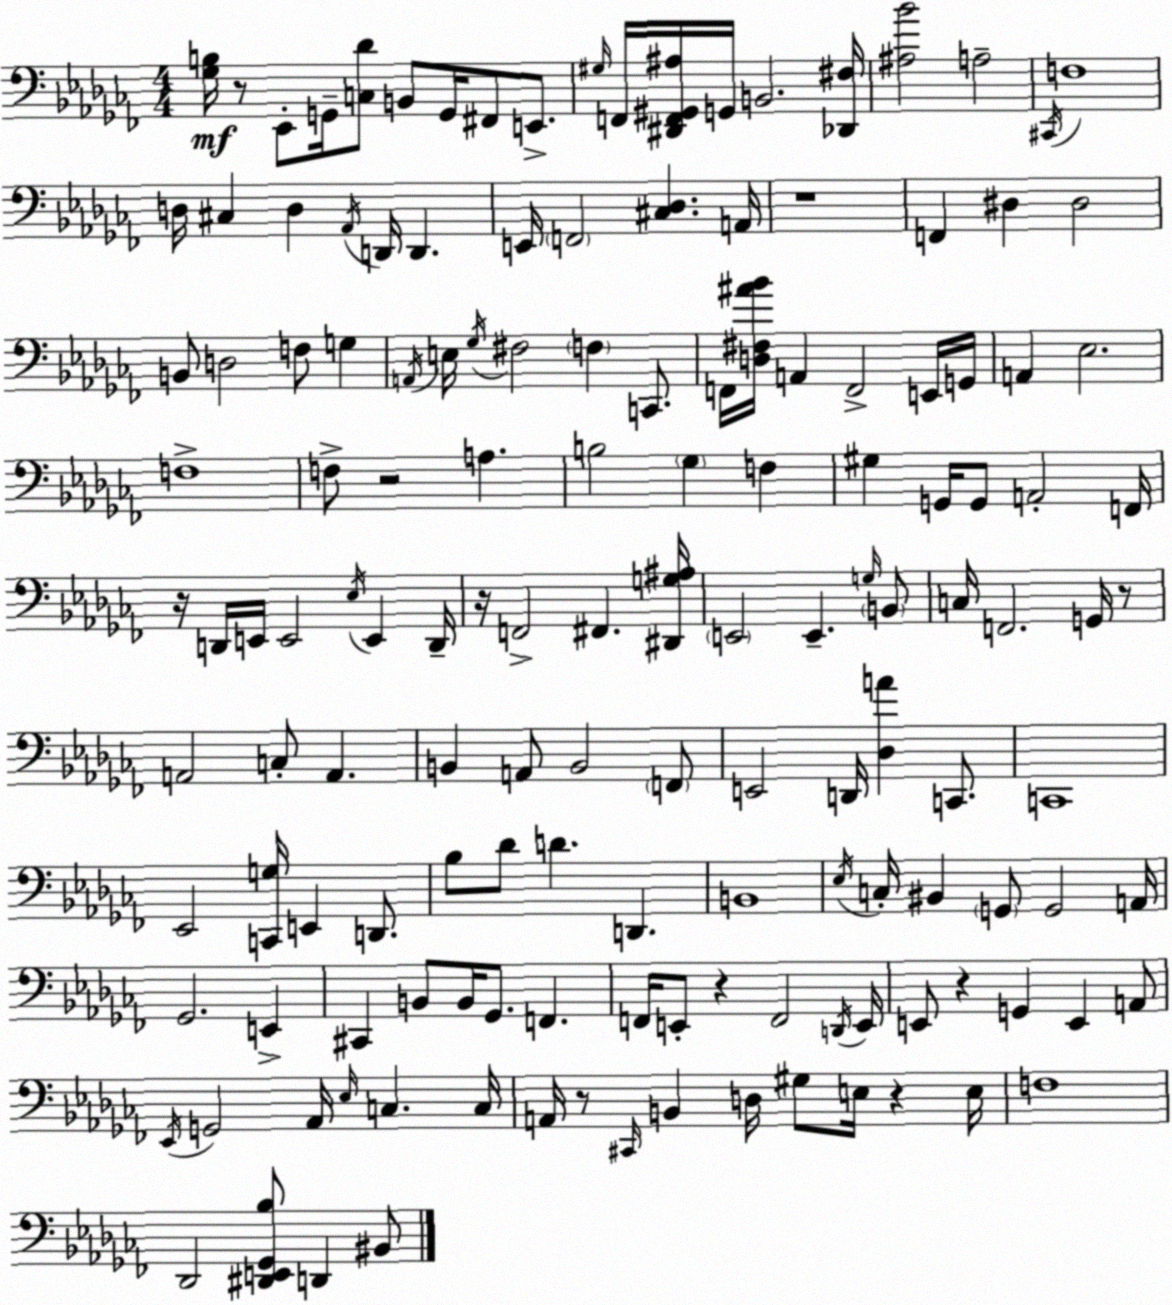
X:1
T:
M:4/4
L:1/8
K:Abm clef=bass
!mf![G,=B,]/2 z .E,, !tenuto!=G,,/2 [=C,D] =B,, =G,,/2 ^F,, !accent!=E,,3/2 | {^G,/2} =F,,/2 [^D,,=F,,^G,,^A,]/2 =G,,/2 =B,,6 [_D,,^F,]/2 | [^A,B]4 !tenuto!=A,4 | {/^C,,/2} =F,8 |
=D,/2 ^C,2 =D,2 {/A,,/2} =D,,/2 =D,,3 | =E,,/2 =F,,4 [^C,D,]3 =A,,/2 | z8 | =F,,2 ^D,2 ^D,4 |
=B,, =D,4 =F, =G,2 | {/=A,,/2} =E,/2 {/G,/2} ^F,4 =F,2 =C,,3/2 | =F,,/2 [=D,^F,^AB]/2 =A,,2 !accent!=F,,4 =E,,/2 =G,,/2 | =A,,2 E,6 |
!accent!=F,8 | !accent!=F, z4 =A,3 | =B,4 G,2 =F,2 | ^G,2 =G,,/2 =G,, .=A,,4 =F,,/2 |
z/2 =D,,/2 =E,,/2 =E,,4 {/_E,/2} =E,,2 !tenuto!=D,,/2 | z/2 !accent!=F,,4 ^F,,3 [^D,,=G,^A,]/2 | =E,,4 !tenuto!=E,,3 {=G,/2} =B,, | =C,/2 =F,,6 =G,,/2 z |
=A,,4 .=C, =A,,3 | =B,,2 =A,, =B,,4 =F,, | =E,,4 =D,,/2 [_D,=A]2 =C,,3/2 | =C,,8 |
E,,4 [=C,,=G,]/2 =E,,2 =D,,3/2 | B, D =D3 =D,,3 | =B,,8 | {/E,/2} .=C,/2 ^B,,2 =G,, =G,,4 =A,,/2 |
G,,6 !accent!=E,,2 | ^C,,2 =B,, =B,,/2 G,,3/2 =F,,3 | =F,,/2 .=E,, z2 =F,,4 {/=D,,/2} =E,,/2 | =E,, z2 =G,,2 =E,,2 =A,, |
{/E,,/2} =G,,4 A,,/2 {E,/2} =C,3 =C,/2 | =A,,/2 z {^C,,/2} =B,,2 =D,/2 ^G, =E,/2 z2 =E,/2 | =F,8 | D,,4 [^D,,=E,,G,,B,] =D,,2 ^B,, |]